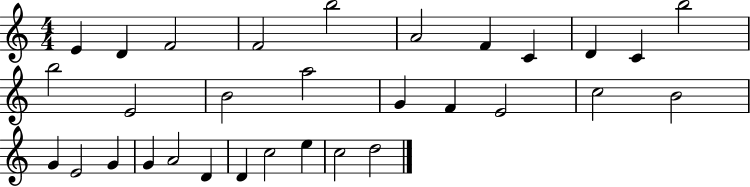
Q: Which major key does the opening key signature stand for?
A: C major